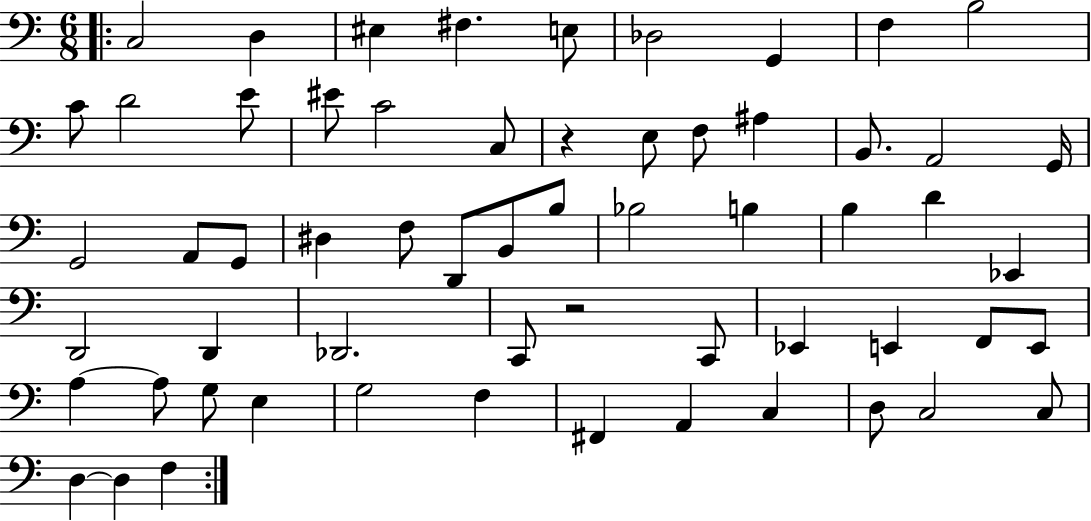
X:1
T:
M:6/8
L:1/8
K:C clef=bass
|: C,4 D,2 | ^E,2 ^F,3 =E, | _D,4 G,,2 | F,2 B,4 |
C D4 E | ^E C4 C, | z2 E, F, ^A,2 | B,,3/2 A,,4 G,,/2 |
G,,4 A,, G,, | ^D,2 F, =D,, B,, B, | _B,4 =B,2 | B,2 D2 _E,,2 |
D,,4 D,,2 | _D,,6 | C,, z4 C,, | _E,,2 =E,,2 F,, =E,, |
A,2- A, G, E,2 | G,4 F,2 | ^F,,2 A,,2 C,2 | D, C,4 C, |
D,2- D,2 F,2 :|